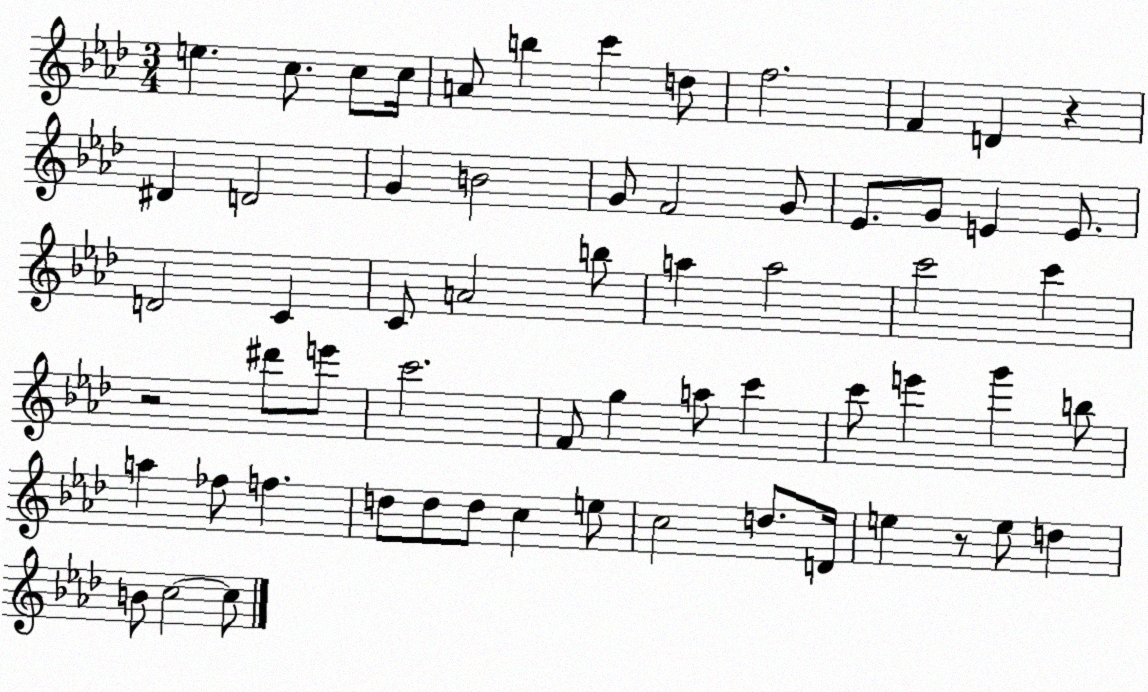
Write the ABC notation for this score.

X:1
T:
M:3/4
L:1/8
K:Ab
=e3 c3/2 c c/2 | =A =b2 c'2 =d | f6 | F2 =D2 z2 |
^D2 =D4 | G2 =B4 | G F4 G | E3/2 G =E2 =E3/2 |
=D4 C2 | C =A4 =b | =a2 =a4 | c'4 c'2 |
z4 ^d' =e' | c'6 | F g2 =a c'2 | c' =e'2 g'2 =b |
=a2 _f =f3 | =d =d =d c2 =e | c4 =d3/2 =D/2 | =e2 z =e =d2 |
=B c4- c |]